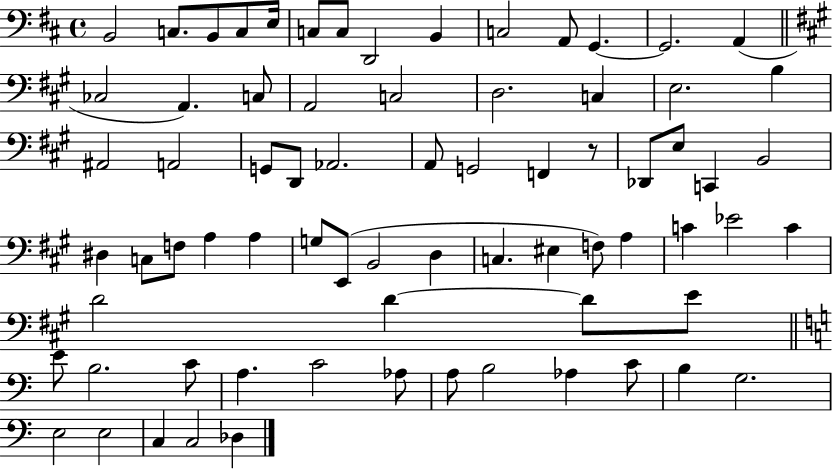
{
  \clef bass
  \time 4/4
  \defaultTimeSignature
  \key d \major
  b,2 c8. b,8 c8 e16 | c8 c8 d,2 b,4 | c2 a,8 g,4.~ | g,2. a,4( | \break \bar "||" \break \key a \major ces2 a,4.) c8 | a,2 c2 | d2. c4 | e2. b4 | \break ais,2 a,2 | g,8 d,8 aes,2. | a,8 g,2 f,4 r8 | des,8 e8 c,4 b,2 | \break dis4 c8 f8 a4 a4 | g8 e,8( b,2 d4 | c4. eis4 f8) a4 | c'4 ees'2 c'4 | \break d'2 d'4~ d'8 e'8 | \bar "||" \break \key a \minor e'8 b2. c'8 | a4. c'2 aes8 | a8 b2 aes4 c'8 | b4 g2. | \break e2 e2 | c4 c2 des4 | \bar "|."
}